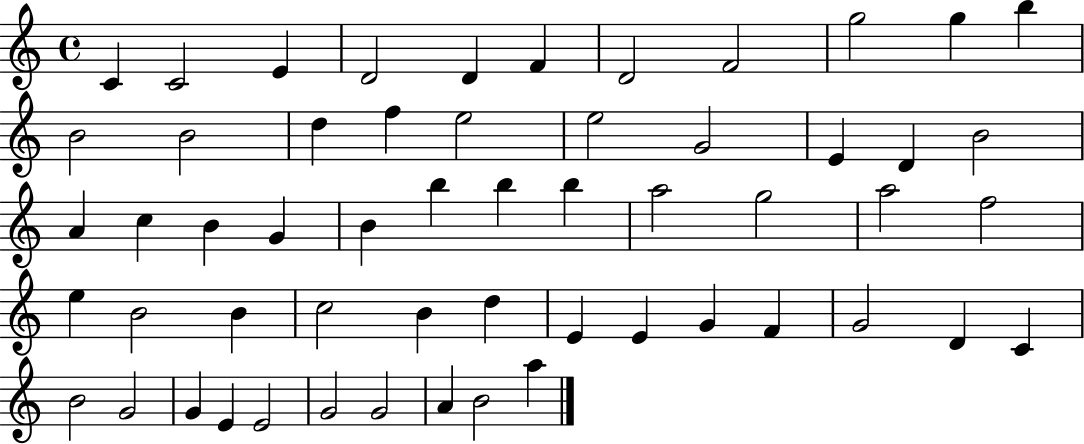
X:1
T:
M:C
L:1/8
K:C
C2 C4 E2 | D4 D2 F2 | D4 F4 | g4 g2 b2 |
B4 B4 | d2 f2 e4 | e4 G4 | E2 D2 B4 |
A2 c2 B2 G2 | B2 b2 b2 b2 | a4 g4 | a4 f4 |
e2 B4 B2 | c4 B2 d2 | E2 E2 G2 F2 | G4 D2 C2 |
B4 G4 | G2 E2 E4 | G4 G4 | A2 B4 a2 |]